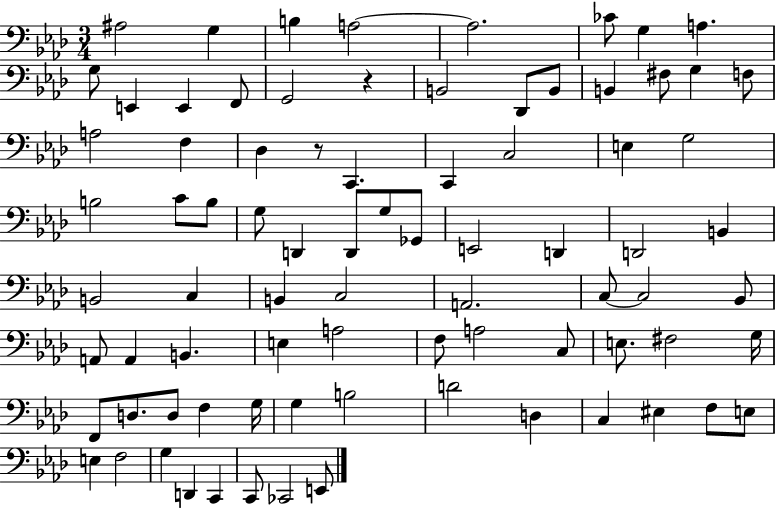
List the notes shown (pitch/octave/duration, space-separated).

A#3/h G3/q B3/q A3/h A3/h. Cb4/e G3/q A3/q. G3/e E2/q E2/q F2/e G2/h R/q B2/h Db2/e B2/e B2/q F#3/e G3/q F3/e A3/h F3/q Db3/q R/e C2/q. C2/q C3/h E3/q G3/h B3/h C4/e B3/e G3/e D2/q D2/e G3/e Gb2/e E2/h D2/q D2/h B2/q B2/h C3/q B2/q C3/h A2/h. C3/e C3/h Bb2/e A2/e A2/q B2/q. E3/q A3/h F3/e A3/h C3/e E3/e. F#3/h G3/s F2/e D3/e. D3/e F3/q G3/s G3/q B3/h D4/h D3/q C3/q E#3/q F3/e E3/e E3/q F3/h G3/q D2/q C2/q C2/e Cb2/h E2/e